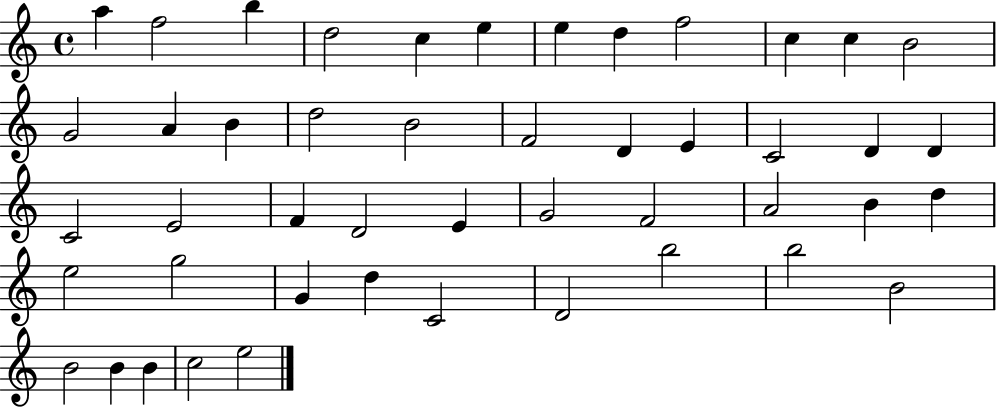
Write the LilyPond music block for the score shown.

{
  \clef treble
  \time 4/4
  \defaultTimeSignature
  \key c \major
  a''4 f''2 b''4 | d''2 c''4 e''4 | e''4 d''4 f''2 | c''4 c''4 b'2 | \break g'2 a'4 b'4 | d''2 b'2 | f'2 d'4 e'4 | c'2 d'4 d'4 | \break c'2 e'2 | f'4 d'2 e'4 | g'2 f'2 | a'2 b'4 d''4 | \break e''2 g''2 | g'4 d''4 c'2 | d'2 b''2 | b''2 b'2 | \break b'2 b'4 b'4 | c''2 e''2 | \bar "|."
}